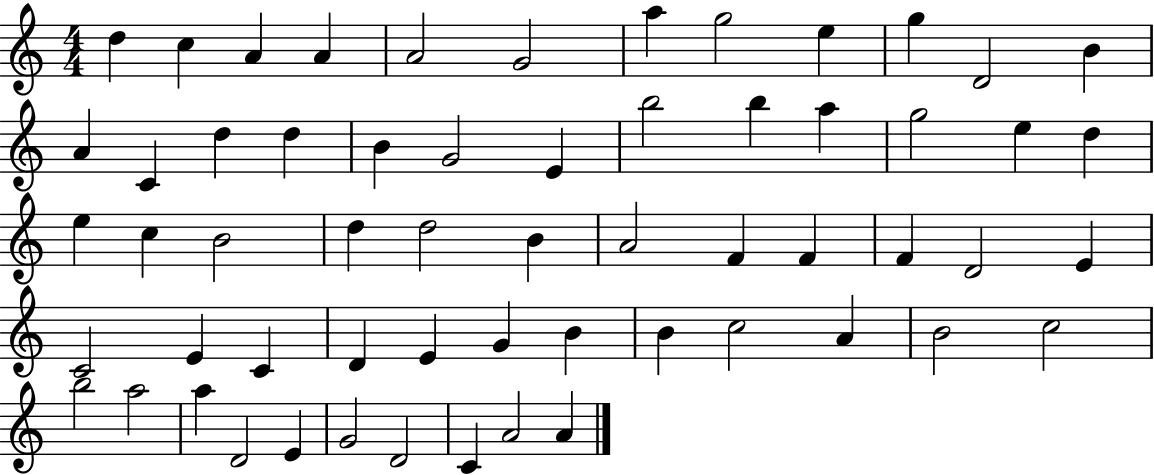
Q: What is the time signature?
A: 4/4